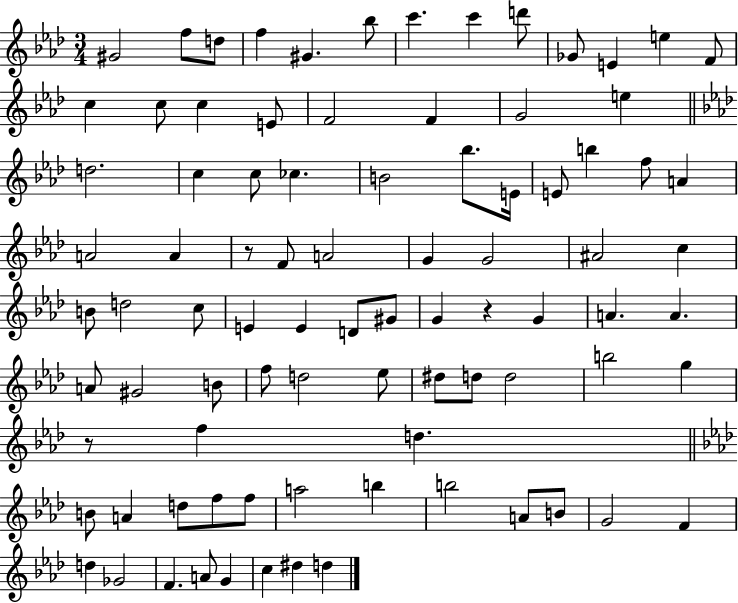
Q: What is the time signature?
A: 3/4